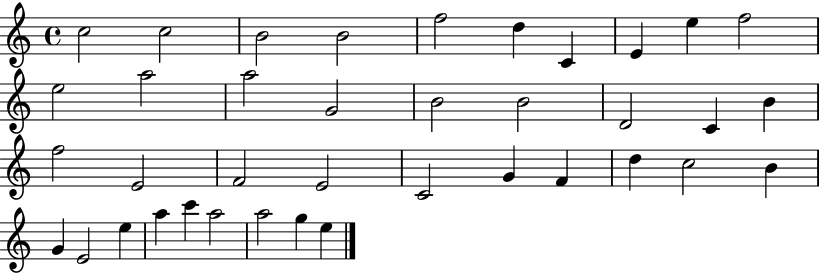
{
  \clef treble
  \time 4/4
  \defaultTimeSignature
  \key c \major
  c''2 c''2 | b'2 b'2 | f''2 d''4 c'4 | e'4 e''4 f''2 | \break e''2 a''2 | a''2 g'2 | b'2 b'2 | d'2 c'4 b'4 | \break f''2 e'2 | f'2 e'2 | c'2 g'4 f'4 | d''4 c''2 b'4 | \break g'4 e'2 e''4 | a''4 c'''4 a''2 | a''2 g''4 e''4 | \bar "|."
}